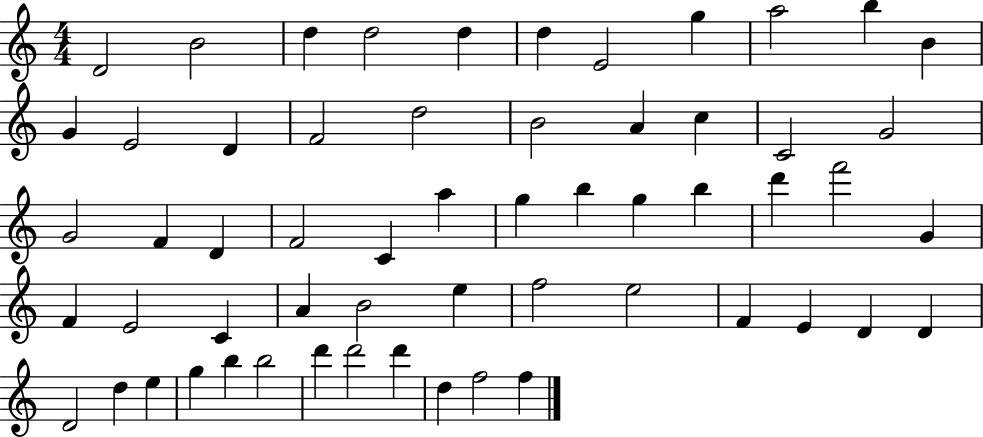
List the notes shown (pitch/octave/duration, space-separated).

D4/h B4/h D5/q D5/h D5/q D5/q E4/h G5/q A5/h B5/q B4/q G4/q E4/h D4/q F4/h D5/h B4/h A4/q C5/q C4/h G4/h G4/h F4/q D4/q F4/h C4/q A5/q G5/q B5/q G5/q B5/q D6/q F6/h G4/q F4/q E4/h C4/q A4/q B4/h E5/q F5/h E5/h F4/q E4/q D4/q D4/q D4/h D5/q E5/q G5/q B5/q B5/h D6/q D6/h D6/q D5/q F5/h F5/q